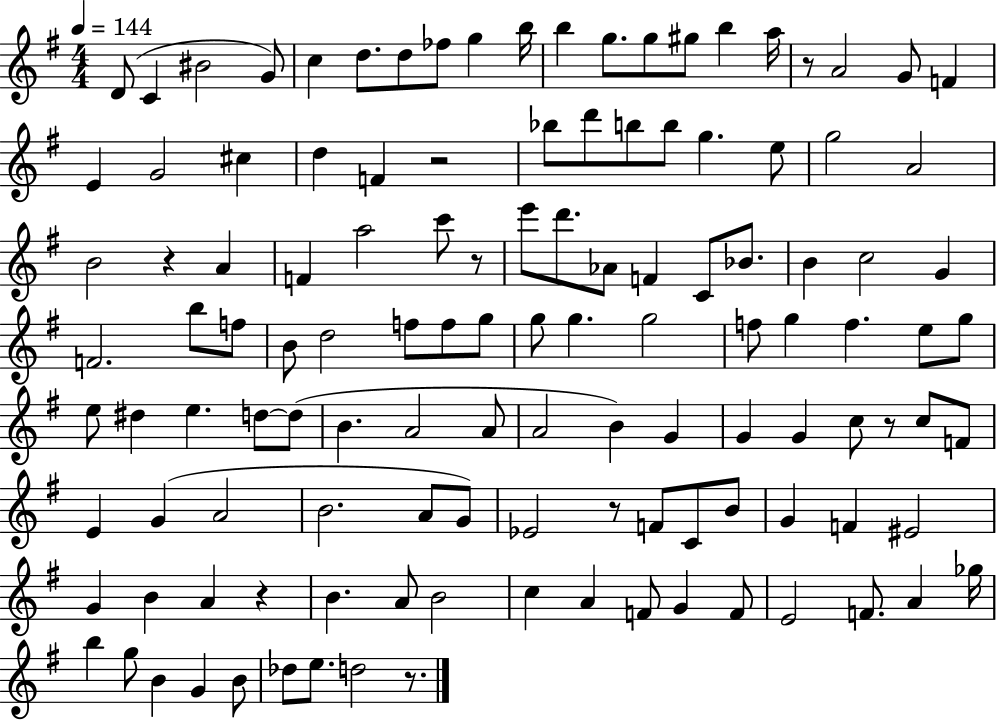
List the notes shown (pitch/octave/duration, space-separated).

D4/e C4/q B#4/h G4/e C5/q D5/e. D5/e Fb5/e G5/q B5/s B5/q G5/e. G5/e G#5/e B5/q A5/s R/e A4/h G4/e F4/q E4/q G4/h C#5/q D5/q F4/q R/h Bb5/e D6/e B5/e B5/e G5/q. E5/e G5/h A4/h B4/h R/q A4/q F4/q A5/h C6/e R/e E6/e D6/e. Ab4/e F4/q C4/e Bb4/e. B4/q C5/h G4/q F4/h. B5/e F5/e B4/e D5/h F5/e F5/e G5/e G5/e G5/q. G5/h F5/e G5/q F5/q. E5/e G5/e E5/e D#5/q E5/q. D5/e D5/e B4/q. A4/h A4/e A4/h B4/q G4/q G4/q G4/q C5/e R/e C5/e F4/e E4/q G4/q A4/h B4/h. A4/e G4/e Eb4/h R/e F4/e C4/e B4/e G4/q F4/q E#4/h G4/q B4/q A4/q R/q B4/q. A4/e B4/h C5/q A4/q F4/e G4/q F4/e E4/h F4/e. A4/q Gb5/s B5/q G5/e B4/q G4/q B4/e Db5/e E5/e. D5/h R/e.